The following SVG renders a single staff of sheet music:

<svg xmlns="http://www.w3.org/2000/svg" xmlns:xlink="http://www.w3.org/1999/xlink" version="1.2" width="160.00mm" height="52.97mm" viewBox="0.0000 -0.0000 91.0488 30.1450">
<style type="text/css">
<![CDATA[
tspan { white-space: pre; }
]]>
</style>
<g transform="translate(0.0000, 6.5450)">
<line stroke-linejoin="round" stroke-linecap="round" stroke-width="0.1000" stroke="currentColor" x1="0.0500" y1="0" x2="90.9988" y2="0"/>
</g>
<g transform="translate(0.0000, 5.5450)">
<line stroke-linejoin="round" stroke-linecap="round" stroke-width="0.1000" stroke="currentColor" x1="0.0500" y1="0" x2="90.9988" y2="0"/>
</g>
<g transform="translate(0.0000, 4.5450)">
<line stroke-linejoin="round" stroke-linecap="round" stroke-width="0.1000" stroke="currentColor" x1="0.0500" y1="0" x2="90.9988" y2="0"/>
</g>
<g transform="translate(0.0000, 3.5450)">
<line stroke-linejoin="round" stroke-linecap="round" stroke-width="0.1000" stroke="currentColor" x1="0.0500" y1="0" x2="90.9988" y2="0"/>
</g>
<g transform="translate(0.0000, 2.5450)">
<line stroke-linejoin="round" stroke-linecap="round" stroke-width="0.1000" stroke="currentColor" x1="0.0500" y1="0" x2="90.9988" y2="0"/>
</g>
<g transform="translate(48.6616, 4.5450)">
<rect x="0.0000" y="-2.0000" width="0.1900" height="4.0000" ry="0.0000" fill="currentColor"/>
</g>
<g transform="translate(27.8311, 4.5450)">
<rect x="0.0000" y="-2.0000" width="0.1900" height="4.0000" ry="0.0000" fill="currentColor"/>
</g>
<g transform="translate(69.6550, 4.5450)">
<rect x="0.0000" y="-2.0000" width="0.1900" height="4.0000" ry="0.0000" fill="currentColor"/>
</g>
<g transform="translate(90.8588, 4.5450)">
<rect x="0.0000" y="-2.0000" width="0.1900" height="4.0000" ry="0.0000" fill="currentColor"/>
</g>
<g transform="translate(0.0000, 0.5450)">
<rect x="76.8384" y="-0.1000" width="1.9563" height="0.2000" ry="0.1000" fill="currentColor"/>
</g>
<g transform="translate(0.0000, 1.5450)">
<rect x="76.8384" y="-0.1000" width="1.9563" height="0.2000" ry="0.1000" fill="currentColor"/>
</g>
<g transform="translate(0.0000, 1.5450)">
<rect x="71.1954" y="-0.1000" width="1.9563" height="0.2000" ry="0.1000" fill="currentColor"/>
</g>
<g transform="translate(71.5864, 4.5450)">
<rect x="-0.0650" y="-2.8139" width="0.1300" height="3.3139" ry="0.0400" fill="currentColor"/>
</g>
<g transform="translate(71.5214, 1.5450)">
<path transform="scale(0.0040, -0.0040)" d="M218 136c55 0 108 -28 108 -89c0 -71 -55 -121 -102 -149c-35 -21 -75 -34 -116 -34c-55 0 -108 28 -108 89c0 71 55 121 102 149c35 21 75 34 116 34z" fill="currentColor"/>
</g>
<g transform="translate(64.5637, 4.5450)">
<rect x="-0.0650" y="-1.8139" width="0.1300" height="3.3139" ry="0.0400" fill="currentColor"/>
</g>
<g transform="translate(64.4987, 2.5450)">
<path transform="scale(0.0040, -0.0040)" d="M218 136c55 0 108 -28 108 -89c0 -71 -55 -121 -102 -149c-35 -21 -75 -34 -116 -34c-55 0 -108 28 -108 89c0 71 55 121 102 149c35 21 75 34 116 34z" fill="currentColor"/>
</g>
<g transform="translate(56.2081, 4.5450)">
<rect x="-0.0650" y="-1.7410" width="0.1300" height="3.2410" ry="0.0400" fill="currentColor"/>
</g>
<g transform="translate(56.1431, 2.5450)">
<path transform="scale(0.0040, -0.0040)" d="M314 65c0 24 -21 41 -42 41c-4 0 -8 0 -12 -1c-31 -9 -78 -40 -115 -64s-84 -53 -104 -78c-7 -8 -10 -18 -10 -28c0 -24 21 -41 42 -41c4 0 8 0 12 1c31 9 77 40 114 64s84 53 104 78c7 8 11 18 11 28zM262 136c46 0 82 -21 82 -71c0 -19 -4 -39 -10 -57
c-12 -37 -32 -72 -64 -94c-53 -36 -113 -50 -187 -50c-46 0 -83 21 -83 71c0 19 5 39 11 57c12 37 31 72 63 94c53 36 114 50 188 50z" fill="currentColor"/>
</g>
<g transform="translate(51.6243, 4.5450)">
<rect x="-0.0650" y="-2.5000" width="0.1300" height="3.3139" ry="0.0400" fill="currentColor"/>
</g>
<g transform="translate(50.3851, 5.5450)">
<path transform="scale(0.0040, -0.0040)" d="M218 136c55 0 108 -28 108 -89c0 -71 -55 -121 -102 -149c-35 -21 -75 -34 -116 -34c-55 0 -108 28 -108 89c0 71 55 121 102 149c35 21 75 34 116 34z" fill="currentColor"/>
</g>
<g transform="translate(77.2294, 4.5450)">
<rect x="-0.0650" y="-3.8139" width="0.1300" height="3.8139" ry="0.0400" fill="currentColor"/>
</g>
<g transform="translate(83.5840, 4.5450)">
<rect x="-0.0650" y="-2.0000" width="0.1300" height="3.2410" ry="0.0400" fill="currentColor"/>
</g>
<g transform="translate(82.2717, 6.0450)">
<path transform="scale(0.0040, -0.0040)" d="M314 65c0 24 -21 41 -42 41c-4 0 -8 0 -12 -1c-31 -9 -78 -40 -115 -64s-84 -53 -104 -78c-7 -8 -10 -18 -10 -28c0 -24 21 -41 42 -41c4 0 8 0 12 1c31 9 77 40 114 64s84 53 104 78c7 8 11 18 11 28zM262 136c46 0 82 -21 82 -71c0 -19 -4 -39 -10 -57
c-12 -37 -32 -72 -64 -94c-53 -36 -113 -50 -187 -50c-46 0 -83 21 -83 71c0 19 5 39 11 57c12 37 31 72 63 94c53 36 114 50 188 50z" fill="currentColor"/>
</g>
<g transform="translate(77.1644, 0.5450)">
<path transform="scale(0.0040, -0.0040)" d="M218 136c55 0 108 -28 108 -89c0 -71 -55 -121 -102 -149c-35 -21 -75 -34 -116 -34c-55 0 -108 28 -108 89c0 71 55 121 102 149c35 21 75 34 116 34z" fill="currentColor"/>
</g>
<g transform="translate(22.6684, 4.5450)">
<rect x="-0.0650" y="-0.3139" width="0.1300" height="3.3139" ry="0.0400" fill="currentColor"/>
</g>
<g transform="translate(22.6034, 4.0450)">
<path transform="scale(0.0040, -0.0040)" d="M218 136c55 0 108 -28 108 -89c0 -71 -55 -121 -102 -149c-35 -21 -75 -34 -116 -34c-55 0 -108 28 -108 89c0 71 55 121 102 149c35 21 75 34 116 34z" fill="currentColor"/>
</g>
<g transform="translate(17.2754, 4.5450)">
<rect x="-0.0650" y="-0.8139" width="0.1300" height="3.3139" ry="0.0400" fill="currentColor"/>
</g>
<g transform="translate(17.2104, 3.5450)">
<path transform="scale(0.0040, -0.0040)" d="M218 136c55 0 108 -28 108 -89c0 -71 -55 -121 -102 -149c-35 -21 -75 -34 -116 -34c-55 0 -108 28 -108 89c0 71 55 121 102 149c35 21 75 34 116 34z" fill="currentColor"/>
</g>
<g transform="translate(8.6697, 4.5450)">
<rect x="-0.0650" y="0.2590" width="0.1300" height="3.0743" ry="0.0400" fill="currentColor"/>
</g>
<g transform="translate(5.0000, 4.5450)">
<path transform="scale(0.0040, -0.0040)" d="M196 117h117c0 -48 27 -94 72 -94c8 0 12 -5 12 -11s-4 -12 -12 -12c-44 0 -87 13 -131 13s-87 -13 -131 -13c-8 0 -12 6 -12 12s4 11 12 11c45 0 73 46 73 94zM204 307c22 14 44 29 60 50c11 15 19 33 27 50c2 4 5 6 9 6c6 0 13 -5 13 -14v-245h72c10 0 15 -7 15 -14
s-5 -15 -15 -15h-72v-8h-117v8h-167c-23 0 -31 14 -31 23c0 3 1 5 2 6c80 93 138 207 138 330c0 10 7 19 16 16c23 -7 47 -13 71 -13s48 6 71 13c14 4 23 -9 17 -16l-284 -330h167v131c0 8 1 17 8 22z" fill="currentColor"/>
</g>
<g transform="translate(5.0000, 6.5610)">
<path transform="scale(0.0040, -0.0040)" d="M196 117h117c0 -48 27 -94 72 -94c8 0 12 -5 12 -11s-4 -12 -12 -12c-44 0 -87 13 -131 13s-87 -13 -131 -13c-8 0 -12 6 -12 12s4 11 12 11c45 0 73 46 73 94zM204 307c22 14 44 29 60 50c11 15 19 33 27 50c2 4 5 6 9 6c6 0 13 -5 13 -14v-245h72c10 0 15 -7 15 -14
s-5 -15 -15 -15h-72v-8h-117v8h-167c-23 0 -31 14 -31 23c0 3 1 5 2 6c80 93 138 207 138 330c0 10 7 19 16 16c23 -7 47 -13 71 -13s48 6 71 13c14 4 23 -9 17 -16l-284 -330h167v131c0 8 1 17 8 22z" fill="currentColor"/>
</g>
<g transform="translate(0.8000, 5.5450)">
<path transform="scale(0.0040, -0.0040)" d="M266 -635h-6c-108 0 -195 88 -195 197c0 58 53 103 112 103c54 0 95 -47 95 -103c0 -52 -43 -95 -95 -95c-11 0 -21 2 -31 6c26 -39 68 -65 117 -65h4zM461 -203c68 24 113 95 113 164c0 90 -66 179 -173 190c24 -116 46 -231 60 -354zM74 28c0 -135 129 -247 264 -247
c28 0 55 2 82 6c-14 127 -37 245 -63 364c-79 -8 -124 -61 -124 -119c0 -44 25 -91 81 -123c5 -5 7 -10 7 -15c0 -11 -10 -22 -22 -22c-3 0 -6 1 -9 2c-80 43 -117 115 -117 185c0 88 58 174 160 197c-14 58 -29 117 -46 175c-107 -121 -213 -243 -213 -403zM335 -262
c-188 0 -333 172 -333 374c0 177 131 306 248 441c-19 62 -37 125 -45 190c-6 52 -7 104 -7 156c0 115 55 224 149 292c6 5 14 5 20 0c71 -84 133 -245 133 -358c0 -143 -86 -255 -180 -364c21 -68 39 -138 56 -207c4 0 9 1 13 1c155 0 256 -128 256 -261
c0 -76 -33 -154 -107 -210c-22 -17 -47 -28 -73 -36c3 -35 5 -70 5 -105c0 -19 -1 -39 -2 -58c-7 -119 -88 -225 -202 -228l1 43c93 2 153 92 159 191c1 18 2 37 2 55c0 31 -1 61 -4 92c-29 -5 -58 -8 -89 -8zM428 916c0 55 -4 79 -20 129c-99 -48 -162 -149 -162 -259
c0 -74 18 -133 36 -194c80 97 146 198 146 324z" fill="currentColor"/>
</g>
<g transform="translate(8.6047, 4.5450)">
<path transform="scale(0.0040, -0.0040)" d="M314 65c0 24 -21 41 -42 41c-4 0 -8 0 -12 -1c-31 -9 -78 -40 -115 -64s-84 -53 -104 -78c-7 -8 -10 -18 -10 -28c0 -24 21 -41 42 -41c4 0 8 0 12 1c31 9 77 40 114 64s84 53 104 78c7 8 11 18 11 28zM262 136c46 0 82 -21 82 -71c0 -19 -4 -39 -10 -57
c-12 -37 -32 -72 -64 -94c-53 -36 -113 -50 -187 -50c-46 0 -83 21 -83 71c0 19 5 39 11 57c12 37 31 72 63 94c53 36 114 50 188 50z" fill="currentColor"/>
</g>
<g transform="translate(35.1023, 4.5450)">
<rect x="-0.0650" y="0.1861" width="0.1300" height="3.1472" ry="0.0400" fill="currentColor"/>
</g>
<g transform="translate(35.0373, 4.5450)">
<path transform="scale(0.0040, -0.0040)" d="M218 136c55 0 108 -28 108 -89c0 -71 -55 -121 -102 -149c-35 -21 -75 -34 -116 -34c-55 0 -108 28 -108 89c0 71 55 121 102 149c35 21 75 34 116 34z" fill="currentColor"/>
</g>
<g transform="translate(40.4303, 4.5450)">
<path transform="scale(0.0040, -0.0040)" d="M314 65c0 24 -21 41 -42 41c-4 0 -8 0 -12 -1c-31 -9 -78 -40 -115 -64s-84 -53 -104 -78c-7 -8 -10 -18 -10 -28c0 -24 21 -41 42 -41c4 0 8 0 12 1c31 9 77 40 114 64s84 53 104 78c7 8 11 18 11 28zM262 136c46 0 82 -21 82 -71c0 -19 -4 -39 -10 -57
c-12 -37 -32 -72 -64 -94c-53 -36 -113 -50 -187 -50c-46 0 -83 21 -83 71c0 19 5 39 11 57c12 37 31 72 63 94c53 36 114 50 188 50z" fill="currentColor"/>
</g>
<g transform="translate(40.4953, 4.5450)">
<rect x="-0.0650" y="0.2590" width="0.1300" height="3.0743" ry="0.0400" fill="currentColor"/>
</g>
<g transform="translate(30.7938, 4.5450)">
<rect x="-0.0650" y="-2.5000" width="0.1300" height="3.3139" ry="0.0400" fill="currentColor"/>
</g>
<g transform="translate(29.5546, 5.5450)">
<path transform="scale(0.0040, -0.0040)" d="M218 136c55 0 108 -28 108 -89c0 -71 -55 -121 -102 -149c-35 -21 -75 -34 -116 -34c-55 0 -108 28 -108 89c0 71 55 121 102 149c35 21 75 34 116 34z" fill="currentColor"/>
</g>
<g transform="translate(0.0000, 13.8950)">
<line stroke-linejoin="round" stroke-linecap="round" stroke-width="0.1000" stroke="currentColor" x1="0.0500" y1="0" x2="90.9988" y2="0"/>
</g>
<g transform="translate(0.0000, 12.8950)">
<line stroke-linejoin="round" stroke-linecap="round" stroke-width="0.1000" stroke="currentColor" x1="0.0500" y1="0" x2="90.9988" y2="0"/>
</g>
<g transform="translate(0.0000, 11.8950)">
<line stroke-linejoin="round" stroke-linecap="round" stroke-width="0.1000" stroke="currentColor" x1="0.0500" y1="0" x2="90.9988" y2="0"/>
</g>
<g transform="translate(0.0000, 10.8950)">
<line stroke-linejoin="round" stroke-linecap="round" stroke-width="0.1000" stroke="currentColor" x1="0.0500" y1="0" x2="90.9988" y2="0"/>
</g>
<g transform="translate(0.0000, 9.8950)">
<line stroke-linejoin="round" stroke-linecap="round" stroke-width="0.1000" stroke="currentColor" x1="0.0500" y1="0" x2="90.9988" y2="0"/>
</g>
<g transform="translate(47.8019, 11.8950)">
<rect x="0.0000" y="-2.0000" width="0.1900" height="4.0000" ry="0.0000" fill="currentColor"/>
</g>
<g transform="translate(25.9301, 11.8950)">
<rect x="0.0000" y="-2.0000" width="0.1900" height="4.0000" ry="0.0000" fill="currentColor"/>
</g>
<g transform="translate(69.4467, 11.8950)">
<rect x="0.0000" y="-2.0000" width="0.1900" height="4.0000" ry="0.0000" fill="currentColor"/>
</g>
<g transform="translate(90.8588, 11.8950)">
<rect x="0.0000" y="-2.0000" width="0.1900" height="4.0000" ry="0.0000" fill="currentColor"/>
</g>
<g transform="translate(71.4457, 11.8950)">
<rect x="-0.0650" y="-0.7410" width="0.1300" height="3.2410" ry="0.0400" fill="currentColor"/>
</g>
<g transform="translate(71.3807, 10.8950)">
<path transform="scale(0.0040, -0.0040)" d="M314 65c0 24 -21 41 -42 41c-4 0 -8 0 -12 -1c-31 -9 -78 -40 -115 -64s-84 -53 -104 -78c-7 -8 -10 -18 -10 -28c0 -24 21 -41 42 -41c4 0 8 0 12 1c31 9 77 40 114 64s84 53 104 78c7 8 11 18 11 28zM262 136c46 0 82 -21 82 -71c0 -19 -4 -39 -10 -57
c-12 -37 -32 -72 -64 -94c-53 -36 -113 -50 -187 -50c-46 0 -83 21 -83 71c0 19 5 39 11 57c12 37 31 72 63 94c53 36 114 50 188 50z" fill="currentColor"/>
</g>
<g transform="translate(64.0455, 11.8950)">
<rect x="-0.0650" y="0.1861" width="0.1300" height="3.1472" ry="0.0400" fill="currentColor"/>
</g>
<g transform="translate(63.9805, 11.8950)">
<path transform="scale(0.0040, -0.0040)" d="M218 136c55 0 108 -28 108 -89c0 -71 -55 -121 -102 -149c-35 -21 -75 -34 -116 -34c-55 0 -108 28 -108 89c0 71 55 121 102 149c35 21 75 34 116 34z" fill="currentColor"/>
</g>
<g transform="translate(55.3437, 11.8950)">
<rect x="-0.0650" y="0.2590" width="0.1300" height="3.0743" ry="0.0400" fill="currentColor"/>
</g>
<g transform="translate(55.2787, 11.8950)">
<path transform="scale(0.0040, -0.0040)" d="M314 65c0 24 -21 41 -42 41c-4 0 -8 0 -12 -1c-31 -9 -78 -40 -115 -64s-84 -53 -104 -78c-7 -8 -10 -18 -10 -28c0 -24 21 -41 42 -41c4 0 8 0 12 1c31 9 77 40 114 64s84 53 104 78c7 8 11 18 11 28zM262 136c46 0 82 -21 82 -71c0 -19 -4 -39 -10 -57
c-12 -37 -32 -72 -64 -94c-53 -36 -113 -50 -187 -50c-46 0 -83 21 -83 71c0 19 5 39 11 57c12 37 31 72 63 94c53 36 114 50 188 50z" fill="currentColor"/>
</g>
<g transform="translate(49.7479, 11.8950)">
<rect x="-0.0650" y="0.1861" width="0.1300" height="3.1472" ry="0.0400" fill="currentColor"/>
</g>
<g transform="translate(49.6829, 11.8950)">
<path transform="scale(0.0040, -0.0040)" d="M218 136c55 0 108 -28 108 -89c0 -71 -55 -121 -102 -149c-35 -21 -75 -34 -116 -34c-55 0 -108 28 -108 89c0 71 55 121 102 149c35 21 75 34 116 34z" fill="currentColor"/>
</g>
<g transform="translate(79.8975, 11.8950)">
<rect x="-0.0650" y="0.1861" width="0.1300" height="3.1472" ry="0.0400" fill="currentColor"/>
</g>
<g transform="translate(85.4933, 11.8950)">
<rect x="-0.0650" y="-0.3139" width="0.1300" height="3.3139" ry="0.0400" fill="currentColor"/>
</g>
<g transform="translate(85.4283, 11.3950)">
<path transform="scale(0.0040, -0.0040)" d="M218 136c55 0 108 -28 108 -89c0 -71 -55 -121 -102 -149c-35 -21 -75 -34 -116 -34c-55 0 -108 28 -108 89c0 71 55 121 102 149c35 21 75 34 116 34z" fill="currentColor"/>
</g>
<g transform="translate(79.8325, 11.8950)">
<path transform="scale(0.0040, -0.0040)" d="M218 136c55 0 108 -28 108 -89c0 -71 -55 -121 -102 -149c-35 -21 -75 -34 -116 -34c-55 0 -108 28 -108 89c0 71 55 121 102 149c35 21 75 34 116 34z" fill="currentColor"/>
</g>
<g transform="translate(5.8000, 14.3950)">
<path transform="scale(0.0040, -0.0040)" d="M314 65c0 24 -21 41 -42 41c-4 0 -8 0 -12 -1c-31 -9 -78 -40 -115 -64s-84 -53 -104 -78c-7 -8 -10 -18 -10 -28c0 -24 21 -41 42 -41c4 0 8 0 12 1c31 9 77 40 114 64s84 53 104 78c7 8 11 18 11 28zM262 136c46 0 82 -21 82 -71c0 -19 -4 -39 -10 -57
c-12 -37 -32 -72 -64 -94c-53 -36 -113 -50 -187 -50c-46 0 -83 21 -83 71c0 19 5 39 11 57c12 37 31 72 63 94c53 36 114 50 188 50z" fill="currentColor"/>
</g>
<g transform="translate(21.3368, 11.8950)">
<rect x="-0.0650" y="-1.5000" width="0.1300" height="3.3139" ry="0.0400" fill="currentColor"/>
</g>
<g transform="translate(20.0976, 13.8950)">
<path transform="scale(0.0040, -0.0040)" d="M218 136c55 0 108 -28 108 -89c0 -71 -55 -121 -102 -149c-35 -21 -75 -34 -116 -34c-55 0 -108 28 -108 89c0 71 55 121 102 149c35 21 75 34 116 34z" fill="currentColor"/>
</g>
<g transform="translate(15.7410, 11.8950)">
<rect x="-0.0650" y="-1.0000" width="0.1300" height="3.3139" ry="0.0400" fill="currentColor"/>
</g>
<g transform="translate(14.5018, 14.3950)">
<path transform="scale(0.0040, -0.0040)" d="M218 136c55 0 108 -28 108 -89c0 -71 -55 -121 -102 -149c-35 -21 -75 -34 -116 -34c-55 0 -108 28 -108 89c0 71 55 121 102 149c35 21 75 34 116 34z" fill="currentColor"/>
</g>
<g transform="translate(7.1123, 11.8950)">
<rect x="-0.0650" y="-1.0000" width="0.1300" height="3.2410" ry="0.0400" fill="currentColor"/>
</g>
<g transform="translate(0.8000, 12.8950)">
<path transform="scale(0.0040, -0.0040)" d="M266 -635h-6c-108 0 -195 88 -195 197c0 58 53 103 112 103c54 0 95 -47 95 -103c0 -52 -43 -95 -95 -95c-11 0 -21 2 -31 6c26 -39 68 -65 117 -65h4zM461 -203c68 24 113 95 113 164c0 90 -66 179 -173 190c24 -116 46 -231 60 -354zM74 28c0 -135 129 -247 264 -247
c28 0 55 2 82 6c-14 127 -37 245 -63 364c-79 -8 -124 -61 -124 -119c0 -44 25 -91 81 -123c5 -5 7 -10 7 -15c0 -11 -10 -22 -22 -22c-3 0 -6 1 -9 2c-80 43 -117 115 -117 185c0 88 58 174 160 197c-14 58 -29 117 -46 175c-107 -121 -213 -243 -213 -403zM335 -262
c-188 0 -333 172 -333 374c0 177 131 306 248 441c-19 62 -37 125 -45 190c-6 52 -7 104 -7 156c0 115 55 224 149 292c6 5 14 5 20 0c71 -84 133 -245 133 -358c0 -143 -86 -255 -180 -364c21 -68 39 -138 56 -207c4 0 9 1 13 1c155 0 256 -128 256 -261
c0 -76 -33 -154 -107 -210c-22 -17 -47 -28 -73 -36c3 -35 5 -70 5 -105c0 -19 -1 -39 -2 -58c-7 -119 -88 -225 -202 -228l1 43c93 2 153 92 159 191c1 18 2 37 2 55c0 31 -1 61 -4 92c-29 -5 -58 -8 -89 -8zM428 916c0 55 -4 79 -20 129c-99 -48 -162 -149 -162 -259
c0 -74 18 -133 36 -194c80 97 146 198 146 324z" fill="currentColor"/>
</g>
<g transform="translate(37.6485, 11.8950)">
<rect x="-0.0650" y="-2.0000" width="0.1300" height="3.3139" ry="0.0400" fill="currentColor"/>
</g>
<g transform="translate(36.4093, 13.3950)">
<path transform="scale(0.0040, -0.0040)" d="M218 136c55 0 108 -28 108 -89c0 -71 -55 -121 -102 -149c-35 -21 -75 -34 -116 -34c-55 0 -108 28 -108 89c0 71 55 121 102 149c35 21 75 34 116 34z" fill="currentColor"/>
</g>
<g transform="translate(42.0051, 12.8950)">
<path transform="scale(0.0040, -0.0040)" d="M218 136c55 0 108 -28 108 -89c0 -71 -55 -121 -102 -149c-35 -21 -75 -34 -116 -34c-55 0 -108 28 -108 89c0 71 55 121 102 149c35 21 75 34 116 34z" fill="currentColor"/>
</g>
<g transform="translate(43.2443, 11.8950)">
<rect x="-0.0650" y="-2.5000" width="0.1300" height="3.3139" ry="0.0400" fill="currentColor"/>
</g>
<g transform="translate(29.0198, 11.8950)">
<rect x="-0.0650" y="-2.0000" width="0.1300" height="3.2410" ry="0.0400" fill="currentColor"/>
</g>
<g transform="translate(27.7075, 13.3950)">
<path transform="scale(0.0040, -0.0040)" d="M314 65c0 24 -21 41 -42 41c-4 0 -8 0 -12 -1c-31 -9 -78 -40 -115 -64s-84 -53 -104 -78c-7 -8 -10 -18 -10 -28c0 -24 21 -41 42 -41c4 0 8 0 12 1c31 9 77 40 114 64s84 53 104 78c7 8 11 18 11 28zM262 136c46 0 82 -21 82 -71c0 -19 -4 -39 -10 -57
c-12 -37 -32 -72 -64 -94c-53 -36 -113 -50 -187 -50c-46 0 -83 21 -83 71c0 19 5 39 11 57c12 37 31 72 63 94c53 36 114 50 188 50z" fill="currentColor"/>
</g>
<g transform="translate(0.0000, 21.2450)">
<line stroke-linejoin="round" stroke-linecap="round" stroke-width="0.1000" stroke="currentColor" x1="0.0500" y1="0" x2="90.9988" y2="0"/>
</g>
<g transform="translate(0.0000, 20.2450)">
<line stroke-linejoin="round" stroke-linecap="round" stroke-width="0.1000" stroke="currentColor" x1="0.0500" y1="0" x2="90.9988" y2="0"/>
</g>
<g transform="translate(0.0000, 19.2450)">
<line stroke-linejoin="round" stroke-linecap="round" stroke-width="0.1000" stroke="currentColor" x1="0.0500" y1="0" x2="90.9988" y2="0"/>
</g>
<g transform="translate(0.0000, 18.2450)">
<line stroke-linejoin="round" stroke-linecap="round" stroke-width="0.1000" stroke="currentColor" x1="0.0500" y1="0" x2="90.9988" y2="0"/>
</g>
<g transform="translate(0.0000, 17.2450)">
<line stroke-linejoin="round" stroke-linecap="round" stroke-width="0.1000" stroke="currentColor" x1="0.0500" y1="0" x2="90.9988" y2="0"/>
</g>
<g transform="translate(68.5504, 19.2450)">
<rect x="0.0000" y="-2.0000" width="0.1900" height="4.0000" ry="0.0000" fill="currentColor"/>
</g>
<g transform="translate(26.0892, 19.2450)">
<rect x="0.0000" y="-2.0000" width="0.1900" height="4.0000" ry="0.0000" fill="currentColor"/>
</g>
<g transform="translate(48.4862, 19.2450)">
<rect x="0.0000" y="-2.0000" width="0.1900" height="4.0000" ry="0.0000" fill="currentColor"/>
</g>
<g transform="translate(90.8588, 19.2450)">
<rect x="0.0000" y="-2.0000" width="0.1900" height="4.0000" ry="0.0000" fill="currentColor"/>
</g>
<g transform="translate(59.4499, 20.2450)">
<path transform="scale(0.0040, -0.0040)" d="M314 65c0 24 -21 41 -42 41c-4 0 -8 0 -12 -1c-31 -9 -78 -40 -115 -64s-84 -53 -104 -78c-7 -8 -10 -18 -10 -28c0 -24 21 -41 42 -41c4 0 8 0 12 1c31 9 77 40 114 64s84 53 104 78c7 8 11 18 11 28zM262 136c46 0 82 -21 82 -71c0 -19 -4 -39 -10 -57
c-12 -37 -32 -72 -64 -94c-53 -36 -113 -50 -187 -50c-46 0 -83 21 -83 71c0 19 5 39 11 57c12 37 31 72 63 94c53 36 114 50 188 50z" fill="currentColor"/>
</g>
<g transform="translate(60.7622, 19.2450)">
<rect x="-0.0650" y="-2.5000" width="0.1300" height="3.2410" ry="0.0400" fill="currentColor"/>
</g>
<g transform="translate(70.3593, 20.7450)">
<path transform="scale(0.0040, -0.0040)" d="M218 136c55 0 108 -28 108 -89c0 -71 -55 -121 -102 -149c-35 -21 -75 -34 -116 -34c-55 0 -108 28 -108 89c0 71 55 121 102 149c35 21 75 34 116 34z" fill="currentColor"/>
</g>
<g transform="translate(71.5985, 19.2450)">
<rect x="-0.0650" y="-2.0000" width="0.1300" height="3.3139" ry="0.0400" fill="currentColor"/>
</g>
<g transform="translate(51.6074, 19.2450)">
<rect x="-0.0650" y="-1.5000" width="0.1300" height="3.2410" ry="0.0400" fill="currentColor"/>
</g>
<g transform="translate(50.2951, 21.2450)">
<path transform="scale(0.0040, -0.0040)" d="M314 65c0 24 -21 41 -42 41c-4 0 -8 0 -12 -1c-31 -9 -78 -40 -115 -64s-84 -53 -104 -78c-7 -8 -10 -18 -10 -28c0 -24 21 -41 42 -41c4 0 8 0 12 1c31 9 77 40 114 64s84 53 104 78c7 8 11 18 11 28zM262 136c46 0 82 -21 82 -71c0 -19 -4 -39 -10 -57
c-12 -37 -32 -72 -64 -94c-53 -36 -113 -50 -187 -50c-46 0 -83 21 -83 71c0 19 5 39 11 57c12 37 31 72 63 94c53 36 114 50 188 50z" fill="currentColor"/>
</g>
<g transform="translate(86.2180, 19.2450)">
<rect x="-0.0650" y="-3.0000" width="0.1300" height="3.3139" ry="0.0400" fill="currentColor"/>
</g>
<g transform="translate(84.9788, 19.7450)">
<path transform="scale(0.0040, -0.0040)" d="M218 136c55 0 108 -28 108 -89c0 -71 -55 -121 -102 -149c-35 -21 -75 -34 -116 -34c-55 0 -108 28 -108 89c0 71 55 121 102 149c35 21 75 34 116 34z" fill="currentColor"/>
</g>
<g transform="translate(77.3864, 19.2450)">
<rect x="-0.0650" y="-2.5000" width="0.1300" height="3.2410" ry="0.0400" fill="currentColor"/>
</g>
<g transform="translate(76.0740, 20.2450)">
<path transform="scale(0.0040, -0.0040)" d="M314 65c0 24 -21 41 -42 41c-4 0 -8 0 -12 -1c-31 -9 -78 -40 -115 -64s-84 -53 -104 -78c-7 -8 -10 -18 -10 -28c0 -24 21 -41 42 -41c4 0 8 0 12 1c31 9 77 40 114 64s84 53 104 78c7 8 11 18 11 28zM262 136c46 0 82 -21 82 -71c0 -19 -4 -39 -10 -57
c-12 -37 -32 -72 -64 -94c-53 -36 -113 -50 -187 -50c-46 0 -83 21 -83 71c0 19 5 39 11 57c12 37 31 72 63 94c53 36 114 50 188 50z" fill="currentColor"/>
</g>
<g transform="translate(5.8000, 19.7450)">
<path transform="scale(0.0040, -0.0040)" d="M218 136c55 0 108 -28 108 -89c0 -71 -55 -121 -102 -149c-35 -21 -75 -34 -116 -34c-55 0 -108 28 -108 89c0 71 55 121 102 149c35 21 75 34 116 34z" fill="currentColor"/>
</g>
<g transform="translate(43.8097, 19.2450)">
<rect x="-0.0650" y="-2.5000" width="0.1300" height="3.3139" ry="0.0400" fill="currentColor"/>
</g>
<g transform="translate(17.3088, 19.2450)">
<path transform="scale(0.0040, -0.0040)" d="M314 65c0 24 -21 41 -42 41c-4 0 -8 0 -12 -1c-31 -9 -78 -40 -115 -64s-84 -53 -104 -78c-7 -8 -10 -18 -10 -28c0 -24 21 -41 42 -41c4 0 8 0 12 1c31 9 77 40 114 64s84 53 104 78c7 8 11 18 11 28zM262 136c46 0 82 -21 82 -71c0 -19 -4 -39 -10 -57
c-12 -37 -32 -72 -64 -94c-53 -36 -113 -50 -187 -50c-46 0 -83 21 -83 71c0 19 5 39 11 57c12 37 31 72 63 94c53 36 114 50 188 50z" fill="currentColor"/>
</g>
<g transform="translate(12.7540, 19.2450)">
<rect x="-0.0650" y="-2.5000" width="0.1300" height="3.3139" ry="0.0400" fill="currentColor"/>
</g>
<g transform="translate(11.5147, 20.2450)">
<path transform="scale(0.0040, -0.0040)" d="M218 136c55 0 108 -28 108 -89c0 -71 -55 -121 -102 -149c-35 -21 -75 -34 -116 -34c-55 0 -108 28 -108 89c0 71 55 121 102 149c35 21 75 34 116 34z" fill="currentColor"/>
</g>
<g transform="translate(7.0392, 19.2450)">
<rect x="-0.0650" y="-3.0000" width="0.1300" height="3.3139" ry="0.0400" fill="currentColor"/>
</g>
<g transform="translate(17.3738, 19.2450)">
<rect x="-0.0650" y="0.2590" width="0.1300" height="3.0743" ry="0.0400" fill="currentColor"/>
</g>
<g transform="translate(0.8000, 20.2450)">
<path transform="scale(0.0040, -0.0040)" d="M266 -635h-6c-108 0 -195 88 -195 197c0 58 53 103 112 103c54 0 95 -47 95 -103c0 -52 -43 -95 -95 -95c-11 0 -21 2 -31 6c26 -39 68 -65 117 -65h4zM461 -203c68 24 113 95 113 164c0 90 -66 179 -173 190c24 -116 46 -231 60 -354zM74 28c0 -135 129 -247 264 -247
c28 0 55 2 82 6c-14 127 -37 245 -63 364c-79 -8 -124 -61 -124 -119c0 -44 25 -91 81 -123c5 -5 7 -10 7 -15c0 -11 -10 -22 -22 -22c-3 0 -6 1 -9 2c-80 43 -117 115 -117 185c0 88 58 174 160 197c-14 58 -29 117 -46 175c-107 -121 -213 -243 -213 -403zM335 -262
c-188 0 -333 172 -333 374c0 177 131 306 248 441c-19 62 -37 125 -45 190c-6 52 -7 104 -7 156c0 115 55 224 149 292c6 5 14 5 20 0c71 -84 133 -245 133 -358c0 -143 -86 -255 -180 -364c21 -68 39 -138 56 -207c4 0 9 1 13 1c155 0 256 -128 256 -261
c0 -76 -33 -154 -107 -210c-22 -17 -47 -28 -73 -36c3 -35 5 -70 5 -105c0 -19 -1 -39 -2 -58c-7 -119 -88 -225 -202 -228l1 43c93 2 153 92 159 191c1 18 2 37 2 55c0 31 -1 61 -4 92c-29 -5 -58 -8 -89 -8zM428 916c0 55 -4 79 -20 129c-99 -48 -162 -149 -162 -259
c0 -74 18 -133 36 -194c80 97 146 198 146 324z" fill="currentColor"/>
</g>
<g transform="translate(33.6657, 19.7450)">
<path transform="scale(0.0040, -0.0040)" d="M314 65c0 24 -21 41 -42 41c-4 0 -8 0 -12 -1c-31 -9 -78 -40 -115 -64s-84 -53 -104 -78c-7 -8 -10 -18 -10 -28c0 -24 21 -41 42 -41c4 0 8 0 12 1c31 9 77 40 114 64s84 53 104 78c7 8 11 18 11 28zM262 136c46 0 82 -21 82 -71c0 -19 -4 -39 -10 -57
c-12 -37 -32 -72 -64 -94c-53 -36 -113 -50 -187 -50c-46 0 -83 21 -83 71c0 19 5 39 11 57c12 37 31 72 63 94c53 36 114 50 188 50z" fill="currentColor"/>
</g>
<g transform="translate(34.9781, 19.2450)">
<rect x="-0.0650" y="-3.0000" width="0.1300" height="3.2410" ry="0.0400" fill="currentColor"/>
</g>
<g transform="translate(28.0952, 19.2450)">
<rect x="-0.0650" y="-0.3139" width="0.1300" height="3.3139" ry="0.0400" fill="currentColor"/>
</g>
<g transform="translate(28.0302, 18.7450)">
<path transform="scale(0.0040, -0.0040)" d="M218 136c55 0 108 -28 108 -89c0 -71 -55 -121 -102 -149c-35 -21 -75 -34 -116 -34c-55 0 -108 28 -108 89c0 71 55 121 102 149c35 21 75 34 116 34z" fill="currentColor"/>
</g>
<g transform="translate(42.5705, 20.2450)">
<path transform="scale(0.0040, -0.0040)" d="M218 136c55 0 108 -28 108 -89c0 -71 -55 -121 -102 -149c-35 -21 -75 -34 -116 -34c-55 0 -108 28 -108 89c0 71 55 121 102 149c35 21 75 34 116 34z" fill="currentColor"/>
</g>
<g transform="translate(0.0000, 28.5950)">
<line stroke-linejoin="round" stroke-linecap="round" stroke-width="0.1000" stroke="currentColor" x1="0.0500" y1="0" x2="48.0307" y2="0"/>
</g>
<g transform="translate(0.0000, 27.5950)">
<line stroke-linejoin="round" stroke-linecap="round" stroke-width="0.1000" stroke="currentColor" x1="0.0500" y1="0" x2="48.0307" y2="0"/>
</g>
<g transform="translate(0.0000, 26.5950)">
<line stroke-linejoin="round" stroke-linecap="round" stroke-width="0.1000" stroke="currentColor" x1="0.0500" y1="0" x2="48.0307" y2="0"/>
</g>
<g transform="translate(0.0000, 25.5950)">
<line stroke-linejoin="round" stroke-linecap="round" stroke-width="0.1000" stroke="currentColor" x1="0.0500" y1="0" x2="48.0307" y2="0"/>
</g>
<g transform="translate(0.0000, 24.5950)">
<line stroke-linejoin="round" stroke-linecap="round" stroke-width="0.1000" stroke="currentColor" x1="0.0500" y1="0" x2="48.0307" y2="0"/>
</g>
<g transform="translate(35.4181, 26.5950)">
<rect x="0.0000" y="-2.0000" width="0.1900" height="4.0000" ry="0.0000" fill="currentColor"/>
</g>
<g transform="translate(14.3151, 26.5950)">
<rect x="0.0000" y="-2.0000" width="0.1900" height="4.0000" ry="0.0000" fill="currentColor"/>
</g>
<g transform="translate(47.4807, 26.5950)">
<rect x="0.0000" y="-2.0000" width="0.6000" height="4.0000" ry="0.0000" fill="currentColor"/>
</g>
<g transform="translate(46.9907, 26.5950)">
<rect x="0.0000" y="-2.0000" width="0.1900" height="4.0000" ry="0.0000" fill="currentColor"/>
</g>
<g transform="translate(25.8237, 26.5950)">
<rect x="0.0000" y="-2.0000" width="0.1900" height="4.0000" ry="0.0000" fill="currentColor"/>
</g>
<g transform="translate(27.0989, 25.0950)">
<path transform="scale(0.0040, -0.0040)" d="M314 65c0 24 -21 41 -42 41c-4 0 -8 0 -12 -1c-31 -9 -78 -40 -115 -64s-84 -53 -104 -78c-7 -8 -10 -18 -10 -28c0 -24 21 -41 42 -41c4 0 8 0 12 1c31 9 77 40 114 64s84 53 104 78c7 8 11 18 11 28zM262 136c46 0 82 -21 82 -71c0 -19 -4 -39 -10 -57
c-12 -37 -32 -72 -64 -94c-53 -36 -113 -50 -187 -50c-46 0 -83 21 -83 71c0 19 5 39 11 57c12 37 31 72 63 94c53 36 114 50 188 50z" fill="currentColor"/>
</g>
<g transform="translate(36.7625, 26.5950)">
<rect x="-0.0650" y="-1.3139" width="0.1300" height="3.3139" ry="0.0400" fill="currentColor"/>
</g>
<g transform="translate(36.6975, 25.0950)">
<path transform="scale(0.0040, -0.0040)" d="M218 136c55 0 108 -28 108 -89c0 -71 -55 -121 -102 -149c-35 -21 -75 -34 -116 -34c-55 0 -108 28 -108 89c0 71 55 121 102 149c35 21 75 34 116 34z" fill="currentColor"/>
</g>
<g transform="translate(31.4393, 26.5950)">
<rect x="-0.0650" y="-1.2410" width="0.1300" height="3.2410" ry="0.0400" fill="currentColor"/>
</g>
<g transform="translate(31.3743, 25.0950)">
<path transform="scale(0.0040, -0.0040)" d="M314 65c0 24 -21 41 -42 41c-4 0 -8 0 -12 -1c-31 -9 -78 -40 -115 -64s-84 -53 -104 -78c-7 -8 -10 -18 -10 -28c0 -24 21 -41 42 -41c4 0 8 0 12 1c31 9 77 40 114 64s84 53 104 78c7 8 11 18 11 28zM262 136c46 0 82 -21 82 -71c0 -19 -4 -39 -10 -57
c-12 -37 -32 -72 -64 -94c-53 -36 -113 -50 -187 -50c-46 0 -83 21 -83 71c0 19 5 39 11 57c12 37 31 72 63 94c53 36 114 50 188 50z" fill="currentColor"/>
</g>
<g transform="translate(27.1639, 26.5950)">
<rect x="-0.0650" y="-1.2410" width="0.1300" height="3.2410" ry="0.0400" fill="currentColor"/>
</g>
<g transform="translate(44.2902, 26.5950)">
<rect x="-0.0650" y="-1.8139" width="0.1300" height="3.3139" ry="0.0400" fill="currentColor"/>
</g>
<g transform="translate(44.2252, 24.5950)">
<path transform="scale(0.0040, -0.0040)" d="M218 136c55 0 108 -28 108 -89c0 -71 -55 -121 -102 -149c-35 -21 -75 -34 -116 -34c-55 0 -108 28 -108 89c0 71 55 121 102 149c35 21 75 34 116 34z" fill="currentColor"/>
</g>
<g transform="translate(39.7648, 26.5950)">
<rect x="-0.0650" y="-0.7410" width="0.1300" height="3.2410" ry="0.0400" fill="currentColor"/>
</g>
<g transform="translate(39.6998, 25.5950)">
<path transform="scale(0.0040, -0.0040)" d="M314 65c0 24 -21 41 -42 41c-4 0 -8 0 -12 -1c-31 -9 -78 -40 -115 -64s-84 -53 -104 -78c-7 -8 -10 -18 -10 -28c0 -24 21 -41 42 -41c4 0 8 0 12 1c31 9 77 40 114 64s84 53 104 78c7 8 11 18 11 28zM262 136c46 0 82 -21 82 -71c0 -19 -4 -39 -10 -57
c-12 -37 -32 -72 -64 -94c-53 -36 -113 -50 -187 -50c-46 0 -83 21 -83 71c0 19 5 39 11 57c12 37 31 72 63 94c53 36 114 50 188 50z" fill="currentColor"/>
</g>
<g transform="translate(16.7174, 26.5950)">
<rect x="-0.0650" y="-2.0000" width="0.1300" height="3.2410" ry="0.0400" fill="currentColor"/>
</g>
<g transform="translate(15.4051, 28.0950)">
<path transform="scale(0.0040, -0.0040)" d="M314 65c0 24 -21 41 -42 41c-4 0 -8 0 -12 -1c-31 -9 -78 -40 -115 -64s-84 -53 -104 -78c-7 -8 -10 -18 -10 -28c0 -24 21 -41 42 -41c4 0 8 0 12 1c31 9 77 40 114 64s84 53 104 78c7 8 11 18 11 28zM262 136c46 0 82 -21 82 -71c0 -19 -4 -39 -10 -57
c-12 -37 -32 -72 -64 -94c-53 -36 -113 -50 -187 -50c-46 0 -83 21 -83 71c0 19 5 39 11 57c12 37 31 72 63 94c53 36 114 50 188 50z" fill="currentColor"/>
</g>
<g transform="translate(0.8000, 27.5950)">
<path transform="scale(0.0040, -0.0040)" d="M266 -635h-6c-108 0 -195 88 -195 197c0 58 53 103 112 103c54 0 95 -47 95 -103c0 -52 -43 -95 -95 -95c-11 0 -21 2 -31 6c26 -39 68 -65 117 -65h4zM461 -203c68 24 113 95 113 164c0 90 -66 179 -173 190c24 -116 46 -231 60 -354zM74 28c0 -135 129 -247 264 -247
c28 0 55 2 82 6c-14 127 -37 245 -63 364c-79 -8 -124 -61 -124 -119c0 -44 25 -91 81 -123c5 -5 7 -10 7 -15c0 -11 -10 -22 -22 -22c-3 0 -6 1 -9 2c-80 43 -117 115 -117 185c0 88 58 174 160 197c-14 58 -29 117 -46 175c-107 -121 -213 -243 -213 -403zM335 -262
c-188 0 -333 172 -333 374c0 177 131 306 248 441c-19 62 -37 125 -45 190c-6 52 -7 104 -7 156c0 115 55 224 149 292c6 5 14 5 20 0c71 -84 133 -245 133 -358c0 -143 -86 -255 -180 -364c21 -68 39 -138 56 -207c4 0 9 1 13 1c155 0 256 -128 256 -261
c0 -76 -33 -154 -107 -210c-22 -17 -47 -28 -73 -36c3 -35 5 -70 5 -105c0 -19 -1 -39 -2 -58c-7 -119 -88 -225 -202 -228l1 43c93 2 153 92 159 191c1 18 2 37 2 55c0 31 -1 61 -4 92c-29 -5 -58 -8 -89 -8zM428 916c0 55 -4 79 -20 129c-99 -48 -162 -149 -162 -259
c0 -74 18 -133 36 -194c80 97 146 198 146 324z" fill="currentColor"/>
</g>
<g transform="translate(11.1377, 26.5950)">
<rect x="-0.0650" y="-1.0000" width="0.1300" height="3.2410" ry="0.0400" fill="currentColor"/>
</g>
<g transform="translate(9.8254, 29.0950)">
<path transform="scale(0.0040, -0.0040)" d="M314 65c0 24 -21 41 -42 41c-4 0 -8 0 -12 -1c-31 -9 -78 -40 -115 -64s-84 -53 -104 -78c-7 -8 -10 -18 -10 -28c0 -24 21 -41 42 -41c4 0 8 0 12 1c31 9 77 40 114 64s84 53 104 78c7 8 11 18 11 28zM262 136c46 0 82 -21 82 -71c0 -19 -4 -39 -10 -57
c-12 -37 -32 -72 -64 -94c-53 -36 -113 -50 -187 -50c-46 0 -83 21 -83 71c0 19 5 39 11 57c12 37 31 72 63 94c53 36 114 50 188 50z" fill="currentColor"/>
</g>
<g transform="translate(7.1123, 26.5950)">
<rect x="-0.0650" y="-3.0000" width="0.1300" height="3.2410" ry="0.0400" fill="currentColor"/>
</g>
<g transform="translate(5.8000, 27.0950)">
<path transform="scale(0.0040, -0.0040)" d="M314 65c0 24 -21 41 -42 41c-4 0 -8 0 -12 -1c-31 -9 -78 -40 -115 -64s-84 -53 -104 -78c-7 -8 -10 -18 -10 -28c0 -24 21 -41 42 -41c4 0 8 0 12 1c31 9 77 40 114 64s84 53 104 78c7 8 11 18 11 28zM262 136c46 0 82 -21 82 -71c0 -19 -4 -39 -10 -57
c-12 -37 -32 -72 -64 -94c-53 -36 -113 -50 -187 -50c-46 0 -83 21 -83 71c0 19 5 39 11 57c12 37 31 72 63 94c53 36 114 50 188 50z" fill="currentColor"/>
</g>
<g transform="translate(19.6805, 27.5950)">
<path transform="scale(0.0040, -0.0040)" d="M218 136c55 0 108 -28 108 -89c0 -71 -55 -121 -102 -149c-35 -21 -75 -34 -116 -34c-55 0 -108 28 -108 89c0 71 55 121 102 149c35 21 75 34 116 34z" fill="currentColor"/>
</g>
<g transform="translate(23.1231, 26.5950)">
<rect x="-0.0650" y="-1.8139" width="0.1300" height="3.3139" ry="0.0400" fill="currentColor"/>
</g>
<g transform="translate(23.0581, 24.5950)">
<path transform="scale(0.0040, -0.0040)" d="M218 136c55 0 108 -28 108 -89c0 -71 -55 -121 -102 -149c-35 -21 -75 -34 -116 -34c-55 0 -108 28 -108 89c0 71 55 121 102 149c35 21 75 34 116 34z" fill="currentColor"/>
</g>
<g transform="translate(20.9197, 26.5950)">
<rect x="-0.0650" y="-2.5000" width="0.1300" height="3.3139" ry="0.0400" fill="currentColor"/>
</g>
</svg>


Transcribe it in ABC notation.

X:1
T:
M:4/4
L:1/8
K:C
B4 d2 c2 | G2 B2 B4 | G2 f4 f2 | a2 c'2 F4 |
D4 D2 E2 | F4 F2 G2 | B2 B4 B2 | d4 B2 c2 |
A2 G2 B4 | c2 A4 G2 | E4 G4 | F2 G4 A2 |
A4 D4 | F4 G2 f2 | e4 e4 | e2 d4 f2 |]